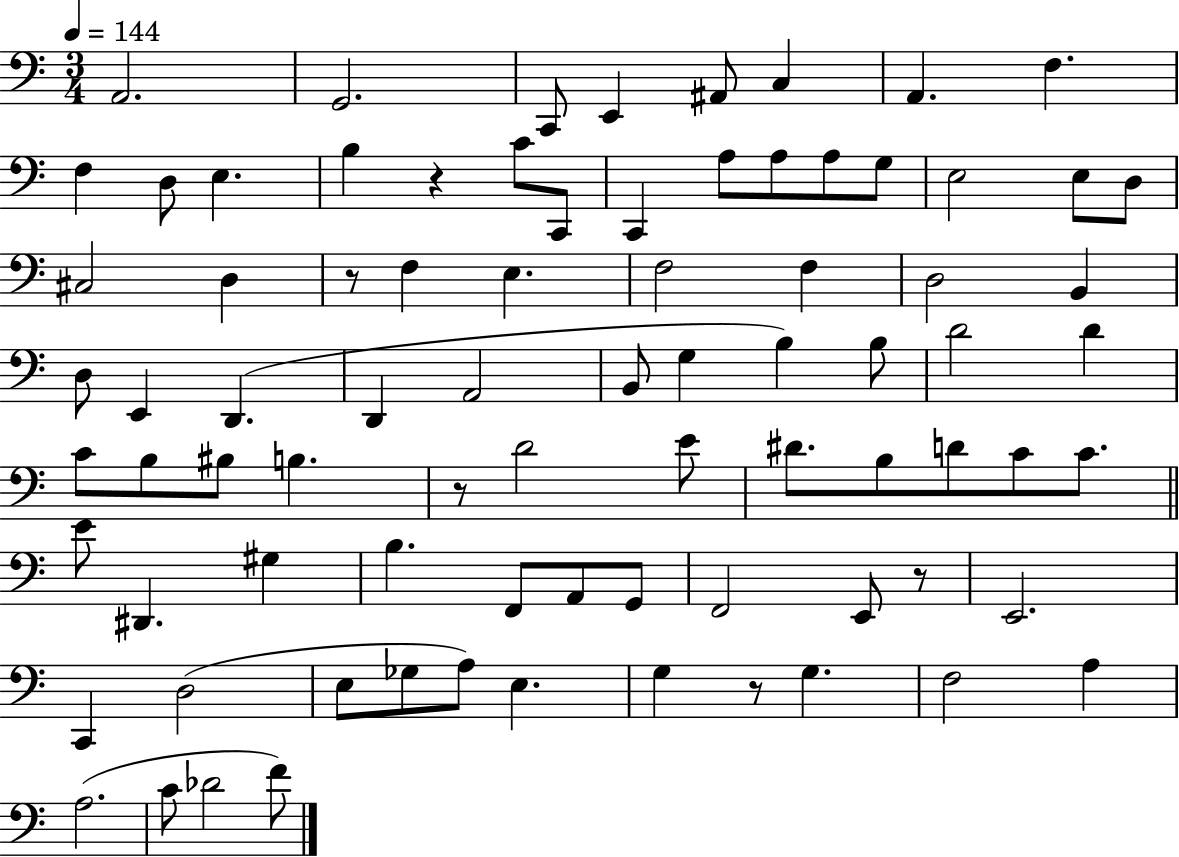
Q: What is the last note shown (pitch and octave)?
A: F4